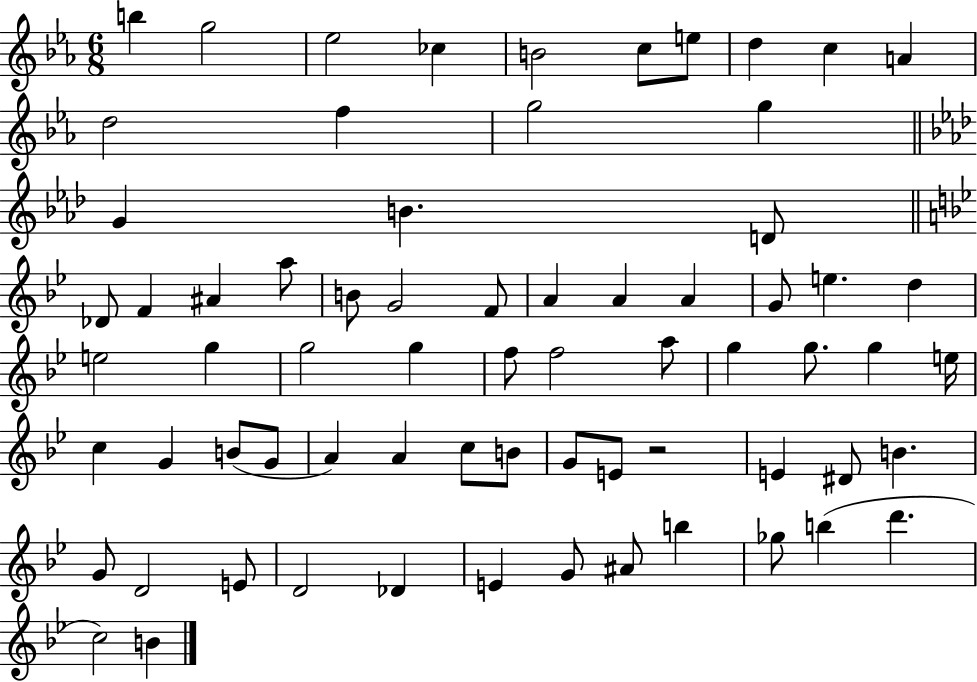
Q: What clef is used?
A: treble